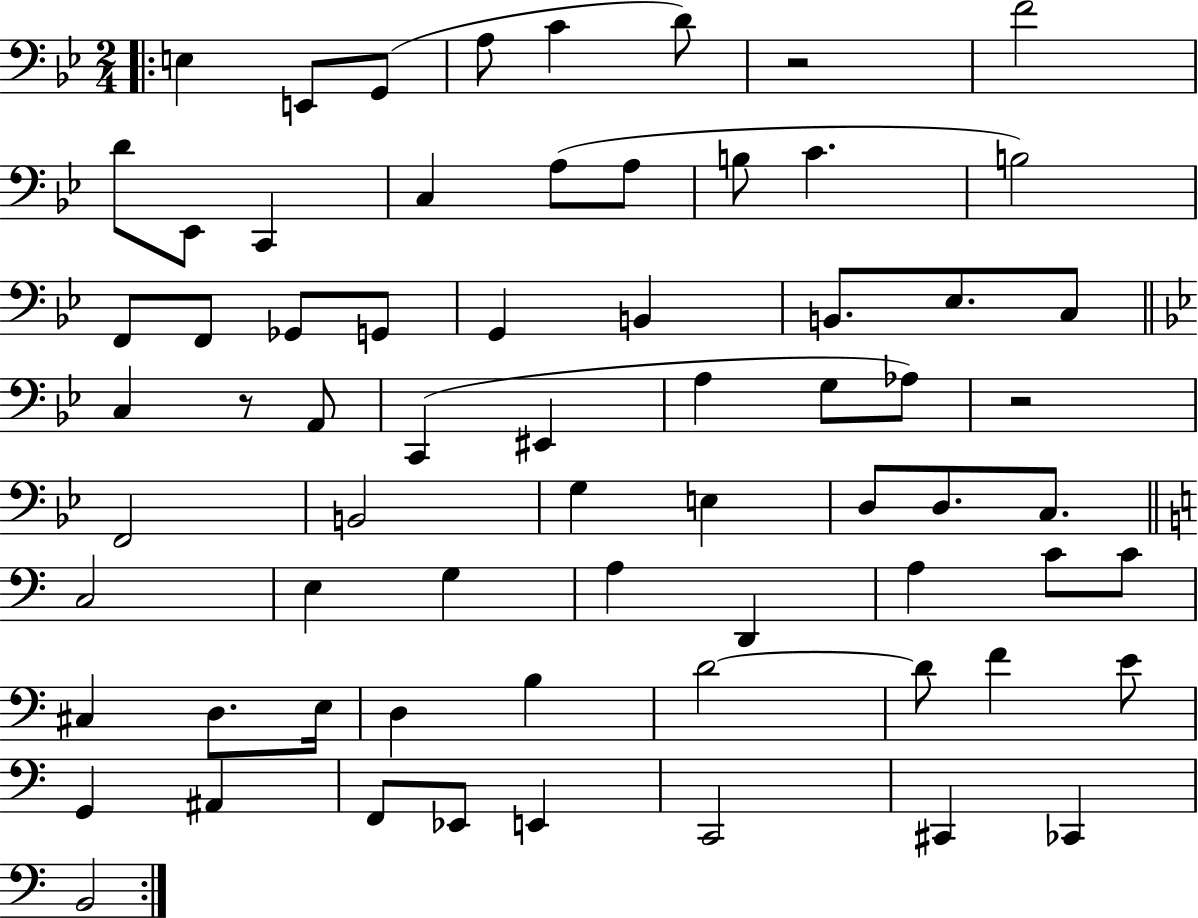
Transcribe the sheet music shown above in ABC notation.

X:1
T:
M:2/4
L:1/8
K:Bb clef=bass
|: =E,2 =E,, (G,, | A, C2 D) | z4 | F4 |
D E,, C,,2 | C,2 (A, A, | =B, C3 | =B,4) |
F,, F,, _G,, =G,, | G,,2 =B,,2 | =B,,3/2 E,3/2 C, ||
K:Bb clef=bass
C,2 z A,, | (C,,2 ^E,,2 | A,2 G, _A,) | z4 |
F,,4 | =B,,4 | G,2 =E,2 | D, D,3/2 C,3/2 ||
K:C clef=bass
C,4 | E,2 G,2 | A,2 D,,2 | A,2 C C |
^C,2 D,3/2 E,/2 | D,2 B,2 | D4- | D F2 E |
G,,2 ^A,,2 | F,, _E,, =E,,2 | C,,4 | ^C,,2 _C,,2 |
B,,4 :|